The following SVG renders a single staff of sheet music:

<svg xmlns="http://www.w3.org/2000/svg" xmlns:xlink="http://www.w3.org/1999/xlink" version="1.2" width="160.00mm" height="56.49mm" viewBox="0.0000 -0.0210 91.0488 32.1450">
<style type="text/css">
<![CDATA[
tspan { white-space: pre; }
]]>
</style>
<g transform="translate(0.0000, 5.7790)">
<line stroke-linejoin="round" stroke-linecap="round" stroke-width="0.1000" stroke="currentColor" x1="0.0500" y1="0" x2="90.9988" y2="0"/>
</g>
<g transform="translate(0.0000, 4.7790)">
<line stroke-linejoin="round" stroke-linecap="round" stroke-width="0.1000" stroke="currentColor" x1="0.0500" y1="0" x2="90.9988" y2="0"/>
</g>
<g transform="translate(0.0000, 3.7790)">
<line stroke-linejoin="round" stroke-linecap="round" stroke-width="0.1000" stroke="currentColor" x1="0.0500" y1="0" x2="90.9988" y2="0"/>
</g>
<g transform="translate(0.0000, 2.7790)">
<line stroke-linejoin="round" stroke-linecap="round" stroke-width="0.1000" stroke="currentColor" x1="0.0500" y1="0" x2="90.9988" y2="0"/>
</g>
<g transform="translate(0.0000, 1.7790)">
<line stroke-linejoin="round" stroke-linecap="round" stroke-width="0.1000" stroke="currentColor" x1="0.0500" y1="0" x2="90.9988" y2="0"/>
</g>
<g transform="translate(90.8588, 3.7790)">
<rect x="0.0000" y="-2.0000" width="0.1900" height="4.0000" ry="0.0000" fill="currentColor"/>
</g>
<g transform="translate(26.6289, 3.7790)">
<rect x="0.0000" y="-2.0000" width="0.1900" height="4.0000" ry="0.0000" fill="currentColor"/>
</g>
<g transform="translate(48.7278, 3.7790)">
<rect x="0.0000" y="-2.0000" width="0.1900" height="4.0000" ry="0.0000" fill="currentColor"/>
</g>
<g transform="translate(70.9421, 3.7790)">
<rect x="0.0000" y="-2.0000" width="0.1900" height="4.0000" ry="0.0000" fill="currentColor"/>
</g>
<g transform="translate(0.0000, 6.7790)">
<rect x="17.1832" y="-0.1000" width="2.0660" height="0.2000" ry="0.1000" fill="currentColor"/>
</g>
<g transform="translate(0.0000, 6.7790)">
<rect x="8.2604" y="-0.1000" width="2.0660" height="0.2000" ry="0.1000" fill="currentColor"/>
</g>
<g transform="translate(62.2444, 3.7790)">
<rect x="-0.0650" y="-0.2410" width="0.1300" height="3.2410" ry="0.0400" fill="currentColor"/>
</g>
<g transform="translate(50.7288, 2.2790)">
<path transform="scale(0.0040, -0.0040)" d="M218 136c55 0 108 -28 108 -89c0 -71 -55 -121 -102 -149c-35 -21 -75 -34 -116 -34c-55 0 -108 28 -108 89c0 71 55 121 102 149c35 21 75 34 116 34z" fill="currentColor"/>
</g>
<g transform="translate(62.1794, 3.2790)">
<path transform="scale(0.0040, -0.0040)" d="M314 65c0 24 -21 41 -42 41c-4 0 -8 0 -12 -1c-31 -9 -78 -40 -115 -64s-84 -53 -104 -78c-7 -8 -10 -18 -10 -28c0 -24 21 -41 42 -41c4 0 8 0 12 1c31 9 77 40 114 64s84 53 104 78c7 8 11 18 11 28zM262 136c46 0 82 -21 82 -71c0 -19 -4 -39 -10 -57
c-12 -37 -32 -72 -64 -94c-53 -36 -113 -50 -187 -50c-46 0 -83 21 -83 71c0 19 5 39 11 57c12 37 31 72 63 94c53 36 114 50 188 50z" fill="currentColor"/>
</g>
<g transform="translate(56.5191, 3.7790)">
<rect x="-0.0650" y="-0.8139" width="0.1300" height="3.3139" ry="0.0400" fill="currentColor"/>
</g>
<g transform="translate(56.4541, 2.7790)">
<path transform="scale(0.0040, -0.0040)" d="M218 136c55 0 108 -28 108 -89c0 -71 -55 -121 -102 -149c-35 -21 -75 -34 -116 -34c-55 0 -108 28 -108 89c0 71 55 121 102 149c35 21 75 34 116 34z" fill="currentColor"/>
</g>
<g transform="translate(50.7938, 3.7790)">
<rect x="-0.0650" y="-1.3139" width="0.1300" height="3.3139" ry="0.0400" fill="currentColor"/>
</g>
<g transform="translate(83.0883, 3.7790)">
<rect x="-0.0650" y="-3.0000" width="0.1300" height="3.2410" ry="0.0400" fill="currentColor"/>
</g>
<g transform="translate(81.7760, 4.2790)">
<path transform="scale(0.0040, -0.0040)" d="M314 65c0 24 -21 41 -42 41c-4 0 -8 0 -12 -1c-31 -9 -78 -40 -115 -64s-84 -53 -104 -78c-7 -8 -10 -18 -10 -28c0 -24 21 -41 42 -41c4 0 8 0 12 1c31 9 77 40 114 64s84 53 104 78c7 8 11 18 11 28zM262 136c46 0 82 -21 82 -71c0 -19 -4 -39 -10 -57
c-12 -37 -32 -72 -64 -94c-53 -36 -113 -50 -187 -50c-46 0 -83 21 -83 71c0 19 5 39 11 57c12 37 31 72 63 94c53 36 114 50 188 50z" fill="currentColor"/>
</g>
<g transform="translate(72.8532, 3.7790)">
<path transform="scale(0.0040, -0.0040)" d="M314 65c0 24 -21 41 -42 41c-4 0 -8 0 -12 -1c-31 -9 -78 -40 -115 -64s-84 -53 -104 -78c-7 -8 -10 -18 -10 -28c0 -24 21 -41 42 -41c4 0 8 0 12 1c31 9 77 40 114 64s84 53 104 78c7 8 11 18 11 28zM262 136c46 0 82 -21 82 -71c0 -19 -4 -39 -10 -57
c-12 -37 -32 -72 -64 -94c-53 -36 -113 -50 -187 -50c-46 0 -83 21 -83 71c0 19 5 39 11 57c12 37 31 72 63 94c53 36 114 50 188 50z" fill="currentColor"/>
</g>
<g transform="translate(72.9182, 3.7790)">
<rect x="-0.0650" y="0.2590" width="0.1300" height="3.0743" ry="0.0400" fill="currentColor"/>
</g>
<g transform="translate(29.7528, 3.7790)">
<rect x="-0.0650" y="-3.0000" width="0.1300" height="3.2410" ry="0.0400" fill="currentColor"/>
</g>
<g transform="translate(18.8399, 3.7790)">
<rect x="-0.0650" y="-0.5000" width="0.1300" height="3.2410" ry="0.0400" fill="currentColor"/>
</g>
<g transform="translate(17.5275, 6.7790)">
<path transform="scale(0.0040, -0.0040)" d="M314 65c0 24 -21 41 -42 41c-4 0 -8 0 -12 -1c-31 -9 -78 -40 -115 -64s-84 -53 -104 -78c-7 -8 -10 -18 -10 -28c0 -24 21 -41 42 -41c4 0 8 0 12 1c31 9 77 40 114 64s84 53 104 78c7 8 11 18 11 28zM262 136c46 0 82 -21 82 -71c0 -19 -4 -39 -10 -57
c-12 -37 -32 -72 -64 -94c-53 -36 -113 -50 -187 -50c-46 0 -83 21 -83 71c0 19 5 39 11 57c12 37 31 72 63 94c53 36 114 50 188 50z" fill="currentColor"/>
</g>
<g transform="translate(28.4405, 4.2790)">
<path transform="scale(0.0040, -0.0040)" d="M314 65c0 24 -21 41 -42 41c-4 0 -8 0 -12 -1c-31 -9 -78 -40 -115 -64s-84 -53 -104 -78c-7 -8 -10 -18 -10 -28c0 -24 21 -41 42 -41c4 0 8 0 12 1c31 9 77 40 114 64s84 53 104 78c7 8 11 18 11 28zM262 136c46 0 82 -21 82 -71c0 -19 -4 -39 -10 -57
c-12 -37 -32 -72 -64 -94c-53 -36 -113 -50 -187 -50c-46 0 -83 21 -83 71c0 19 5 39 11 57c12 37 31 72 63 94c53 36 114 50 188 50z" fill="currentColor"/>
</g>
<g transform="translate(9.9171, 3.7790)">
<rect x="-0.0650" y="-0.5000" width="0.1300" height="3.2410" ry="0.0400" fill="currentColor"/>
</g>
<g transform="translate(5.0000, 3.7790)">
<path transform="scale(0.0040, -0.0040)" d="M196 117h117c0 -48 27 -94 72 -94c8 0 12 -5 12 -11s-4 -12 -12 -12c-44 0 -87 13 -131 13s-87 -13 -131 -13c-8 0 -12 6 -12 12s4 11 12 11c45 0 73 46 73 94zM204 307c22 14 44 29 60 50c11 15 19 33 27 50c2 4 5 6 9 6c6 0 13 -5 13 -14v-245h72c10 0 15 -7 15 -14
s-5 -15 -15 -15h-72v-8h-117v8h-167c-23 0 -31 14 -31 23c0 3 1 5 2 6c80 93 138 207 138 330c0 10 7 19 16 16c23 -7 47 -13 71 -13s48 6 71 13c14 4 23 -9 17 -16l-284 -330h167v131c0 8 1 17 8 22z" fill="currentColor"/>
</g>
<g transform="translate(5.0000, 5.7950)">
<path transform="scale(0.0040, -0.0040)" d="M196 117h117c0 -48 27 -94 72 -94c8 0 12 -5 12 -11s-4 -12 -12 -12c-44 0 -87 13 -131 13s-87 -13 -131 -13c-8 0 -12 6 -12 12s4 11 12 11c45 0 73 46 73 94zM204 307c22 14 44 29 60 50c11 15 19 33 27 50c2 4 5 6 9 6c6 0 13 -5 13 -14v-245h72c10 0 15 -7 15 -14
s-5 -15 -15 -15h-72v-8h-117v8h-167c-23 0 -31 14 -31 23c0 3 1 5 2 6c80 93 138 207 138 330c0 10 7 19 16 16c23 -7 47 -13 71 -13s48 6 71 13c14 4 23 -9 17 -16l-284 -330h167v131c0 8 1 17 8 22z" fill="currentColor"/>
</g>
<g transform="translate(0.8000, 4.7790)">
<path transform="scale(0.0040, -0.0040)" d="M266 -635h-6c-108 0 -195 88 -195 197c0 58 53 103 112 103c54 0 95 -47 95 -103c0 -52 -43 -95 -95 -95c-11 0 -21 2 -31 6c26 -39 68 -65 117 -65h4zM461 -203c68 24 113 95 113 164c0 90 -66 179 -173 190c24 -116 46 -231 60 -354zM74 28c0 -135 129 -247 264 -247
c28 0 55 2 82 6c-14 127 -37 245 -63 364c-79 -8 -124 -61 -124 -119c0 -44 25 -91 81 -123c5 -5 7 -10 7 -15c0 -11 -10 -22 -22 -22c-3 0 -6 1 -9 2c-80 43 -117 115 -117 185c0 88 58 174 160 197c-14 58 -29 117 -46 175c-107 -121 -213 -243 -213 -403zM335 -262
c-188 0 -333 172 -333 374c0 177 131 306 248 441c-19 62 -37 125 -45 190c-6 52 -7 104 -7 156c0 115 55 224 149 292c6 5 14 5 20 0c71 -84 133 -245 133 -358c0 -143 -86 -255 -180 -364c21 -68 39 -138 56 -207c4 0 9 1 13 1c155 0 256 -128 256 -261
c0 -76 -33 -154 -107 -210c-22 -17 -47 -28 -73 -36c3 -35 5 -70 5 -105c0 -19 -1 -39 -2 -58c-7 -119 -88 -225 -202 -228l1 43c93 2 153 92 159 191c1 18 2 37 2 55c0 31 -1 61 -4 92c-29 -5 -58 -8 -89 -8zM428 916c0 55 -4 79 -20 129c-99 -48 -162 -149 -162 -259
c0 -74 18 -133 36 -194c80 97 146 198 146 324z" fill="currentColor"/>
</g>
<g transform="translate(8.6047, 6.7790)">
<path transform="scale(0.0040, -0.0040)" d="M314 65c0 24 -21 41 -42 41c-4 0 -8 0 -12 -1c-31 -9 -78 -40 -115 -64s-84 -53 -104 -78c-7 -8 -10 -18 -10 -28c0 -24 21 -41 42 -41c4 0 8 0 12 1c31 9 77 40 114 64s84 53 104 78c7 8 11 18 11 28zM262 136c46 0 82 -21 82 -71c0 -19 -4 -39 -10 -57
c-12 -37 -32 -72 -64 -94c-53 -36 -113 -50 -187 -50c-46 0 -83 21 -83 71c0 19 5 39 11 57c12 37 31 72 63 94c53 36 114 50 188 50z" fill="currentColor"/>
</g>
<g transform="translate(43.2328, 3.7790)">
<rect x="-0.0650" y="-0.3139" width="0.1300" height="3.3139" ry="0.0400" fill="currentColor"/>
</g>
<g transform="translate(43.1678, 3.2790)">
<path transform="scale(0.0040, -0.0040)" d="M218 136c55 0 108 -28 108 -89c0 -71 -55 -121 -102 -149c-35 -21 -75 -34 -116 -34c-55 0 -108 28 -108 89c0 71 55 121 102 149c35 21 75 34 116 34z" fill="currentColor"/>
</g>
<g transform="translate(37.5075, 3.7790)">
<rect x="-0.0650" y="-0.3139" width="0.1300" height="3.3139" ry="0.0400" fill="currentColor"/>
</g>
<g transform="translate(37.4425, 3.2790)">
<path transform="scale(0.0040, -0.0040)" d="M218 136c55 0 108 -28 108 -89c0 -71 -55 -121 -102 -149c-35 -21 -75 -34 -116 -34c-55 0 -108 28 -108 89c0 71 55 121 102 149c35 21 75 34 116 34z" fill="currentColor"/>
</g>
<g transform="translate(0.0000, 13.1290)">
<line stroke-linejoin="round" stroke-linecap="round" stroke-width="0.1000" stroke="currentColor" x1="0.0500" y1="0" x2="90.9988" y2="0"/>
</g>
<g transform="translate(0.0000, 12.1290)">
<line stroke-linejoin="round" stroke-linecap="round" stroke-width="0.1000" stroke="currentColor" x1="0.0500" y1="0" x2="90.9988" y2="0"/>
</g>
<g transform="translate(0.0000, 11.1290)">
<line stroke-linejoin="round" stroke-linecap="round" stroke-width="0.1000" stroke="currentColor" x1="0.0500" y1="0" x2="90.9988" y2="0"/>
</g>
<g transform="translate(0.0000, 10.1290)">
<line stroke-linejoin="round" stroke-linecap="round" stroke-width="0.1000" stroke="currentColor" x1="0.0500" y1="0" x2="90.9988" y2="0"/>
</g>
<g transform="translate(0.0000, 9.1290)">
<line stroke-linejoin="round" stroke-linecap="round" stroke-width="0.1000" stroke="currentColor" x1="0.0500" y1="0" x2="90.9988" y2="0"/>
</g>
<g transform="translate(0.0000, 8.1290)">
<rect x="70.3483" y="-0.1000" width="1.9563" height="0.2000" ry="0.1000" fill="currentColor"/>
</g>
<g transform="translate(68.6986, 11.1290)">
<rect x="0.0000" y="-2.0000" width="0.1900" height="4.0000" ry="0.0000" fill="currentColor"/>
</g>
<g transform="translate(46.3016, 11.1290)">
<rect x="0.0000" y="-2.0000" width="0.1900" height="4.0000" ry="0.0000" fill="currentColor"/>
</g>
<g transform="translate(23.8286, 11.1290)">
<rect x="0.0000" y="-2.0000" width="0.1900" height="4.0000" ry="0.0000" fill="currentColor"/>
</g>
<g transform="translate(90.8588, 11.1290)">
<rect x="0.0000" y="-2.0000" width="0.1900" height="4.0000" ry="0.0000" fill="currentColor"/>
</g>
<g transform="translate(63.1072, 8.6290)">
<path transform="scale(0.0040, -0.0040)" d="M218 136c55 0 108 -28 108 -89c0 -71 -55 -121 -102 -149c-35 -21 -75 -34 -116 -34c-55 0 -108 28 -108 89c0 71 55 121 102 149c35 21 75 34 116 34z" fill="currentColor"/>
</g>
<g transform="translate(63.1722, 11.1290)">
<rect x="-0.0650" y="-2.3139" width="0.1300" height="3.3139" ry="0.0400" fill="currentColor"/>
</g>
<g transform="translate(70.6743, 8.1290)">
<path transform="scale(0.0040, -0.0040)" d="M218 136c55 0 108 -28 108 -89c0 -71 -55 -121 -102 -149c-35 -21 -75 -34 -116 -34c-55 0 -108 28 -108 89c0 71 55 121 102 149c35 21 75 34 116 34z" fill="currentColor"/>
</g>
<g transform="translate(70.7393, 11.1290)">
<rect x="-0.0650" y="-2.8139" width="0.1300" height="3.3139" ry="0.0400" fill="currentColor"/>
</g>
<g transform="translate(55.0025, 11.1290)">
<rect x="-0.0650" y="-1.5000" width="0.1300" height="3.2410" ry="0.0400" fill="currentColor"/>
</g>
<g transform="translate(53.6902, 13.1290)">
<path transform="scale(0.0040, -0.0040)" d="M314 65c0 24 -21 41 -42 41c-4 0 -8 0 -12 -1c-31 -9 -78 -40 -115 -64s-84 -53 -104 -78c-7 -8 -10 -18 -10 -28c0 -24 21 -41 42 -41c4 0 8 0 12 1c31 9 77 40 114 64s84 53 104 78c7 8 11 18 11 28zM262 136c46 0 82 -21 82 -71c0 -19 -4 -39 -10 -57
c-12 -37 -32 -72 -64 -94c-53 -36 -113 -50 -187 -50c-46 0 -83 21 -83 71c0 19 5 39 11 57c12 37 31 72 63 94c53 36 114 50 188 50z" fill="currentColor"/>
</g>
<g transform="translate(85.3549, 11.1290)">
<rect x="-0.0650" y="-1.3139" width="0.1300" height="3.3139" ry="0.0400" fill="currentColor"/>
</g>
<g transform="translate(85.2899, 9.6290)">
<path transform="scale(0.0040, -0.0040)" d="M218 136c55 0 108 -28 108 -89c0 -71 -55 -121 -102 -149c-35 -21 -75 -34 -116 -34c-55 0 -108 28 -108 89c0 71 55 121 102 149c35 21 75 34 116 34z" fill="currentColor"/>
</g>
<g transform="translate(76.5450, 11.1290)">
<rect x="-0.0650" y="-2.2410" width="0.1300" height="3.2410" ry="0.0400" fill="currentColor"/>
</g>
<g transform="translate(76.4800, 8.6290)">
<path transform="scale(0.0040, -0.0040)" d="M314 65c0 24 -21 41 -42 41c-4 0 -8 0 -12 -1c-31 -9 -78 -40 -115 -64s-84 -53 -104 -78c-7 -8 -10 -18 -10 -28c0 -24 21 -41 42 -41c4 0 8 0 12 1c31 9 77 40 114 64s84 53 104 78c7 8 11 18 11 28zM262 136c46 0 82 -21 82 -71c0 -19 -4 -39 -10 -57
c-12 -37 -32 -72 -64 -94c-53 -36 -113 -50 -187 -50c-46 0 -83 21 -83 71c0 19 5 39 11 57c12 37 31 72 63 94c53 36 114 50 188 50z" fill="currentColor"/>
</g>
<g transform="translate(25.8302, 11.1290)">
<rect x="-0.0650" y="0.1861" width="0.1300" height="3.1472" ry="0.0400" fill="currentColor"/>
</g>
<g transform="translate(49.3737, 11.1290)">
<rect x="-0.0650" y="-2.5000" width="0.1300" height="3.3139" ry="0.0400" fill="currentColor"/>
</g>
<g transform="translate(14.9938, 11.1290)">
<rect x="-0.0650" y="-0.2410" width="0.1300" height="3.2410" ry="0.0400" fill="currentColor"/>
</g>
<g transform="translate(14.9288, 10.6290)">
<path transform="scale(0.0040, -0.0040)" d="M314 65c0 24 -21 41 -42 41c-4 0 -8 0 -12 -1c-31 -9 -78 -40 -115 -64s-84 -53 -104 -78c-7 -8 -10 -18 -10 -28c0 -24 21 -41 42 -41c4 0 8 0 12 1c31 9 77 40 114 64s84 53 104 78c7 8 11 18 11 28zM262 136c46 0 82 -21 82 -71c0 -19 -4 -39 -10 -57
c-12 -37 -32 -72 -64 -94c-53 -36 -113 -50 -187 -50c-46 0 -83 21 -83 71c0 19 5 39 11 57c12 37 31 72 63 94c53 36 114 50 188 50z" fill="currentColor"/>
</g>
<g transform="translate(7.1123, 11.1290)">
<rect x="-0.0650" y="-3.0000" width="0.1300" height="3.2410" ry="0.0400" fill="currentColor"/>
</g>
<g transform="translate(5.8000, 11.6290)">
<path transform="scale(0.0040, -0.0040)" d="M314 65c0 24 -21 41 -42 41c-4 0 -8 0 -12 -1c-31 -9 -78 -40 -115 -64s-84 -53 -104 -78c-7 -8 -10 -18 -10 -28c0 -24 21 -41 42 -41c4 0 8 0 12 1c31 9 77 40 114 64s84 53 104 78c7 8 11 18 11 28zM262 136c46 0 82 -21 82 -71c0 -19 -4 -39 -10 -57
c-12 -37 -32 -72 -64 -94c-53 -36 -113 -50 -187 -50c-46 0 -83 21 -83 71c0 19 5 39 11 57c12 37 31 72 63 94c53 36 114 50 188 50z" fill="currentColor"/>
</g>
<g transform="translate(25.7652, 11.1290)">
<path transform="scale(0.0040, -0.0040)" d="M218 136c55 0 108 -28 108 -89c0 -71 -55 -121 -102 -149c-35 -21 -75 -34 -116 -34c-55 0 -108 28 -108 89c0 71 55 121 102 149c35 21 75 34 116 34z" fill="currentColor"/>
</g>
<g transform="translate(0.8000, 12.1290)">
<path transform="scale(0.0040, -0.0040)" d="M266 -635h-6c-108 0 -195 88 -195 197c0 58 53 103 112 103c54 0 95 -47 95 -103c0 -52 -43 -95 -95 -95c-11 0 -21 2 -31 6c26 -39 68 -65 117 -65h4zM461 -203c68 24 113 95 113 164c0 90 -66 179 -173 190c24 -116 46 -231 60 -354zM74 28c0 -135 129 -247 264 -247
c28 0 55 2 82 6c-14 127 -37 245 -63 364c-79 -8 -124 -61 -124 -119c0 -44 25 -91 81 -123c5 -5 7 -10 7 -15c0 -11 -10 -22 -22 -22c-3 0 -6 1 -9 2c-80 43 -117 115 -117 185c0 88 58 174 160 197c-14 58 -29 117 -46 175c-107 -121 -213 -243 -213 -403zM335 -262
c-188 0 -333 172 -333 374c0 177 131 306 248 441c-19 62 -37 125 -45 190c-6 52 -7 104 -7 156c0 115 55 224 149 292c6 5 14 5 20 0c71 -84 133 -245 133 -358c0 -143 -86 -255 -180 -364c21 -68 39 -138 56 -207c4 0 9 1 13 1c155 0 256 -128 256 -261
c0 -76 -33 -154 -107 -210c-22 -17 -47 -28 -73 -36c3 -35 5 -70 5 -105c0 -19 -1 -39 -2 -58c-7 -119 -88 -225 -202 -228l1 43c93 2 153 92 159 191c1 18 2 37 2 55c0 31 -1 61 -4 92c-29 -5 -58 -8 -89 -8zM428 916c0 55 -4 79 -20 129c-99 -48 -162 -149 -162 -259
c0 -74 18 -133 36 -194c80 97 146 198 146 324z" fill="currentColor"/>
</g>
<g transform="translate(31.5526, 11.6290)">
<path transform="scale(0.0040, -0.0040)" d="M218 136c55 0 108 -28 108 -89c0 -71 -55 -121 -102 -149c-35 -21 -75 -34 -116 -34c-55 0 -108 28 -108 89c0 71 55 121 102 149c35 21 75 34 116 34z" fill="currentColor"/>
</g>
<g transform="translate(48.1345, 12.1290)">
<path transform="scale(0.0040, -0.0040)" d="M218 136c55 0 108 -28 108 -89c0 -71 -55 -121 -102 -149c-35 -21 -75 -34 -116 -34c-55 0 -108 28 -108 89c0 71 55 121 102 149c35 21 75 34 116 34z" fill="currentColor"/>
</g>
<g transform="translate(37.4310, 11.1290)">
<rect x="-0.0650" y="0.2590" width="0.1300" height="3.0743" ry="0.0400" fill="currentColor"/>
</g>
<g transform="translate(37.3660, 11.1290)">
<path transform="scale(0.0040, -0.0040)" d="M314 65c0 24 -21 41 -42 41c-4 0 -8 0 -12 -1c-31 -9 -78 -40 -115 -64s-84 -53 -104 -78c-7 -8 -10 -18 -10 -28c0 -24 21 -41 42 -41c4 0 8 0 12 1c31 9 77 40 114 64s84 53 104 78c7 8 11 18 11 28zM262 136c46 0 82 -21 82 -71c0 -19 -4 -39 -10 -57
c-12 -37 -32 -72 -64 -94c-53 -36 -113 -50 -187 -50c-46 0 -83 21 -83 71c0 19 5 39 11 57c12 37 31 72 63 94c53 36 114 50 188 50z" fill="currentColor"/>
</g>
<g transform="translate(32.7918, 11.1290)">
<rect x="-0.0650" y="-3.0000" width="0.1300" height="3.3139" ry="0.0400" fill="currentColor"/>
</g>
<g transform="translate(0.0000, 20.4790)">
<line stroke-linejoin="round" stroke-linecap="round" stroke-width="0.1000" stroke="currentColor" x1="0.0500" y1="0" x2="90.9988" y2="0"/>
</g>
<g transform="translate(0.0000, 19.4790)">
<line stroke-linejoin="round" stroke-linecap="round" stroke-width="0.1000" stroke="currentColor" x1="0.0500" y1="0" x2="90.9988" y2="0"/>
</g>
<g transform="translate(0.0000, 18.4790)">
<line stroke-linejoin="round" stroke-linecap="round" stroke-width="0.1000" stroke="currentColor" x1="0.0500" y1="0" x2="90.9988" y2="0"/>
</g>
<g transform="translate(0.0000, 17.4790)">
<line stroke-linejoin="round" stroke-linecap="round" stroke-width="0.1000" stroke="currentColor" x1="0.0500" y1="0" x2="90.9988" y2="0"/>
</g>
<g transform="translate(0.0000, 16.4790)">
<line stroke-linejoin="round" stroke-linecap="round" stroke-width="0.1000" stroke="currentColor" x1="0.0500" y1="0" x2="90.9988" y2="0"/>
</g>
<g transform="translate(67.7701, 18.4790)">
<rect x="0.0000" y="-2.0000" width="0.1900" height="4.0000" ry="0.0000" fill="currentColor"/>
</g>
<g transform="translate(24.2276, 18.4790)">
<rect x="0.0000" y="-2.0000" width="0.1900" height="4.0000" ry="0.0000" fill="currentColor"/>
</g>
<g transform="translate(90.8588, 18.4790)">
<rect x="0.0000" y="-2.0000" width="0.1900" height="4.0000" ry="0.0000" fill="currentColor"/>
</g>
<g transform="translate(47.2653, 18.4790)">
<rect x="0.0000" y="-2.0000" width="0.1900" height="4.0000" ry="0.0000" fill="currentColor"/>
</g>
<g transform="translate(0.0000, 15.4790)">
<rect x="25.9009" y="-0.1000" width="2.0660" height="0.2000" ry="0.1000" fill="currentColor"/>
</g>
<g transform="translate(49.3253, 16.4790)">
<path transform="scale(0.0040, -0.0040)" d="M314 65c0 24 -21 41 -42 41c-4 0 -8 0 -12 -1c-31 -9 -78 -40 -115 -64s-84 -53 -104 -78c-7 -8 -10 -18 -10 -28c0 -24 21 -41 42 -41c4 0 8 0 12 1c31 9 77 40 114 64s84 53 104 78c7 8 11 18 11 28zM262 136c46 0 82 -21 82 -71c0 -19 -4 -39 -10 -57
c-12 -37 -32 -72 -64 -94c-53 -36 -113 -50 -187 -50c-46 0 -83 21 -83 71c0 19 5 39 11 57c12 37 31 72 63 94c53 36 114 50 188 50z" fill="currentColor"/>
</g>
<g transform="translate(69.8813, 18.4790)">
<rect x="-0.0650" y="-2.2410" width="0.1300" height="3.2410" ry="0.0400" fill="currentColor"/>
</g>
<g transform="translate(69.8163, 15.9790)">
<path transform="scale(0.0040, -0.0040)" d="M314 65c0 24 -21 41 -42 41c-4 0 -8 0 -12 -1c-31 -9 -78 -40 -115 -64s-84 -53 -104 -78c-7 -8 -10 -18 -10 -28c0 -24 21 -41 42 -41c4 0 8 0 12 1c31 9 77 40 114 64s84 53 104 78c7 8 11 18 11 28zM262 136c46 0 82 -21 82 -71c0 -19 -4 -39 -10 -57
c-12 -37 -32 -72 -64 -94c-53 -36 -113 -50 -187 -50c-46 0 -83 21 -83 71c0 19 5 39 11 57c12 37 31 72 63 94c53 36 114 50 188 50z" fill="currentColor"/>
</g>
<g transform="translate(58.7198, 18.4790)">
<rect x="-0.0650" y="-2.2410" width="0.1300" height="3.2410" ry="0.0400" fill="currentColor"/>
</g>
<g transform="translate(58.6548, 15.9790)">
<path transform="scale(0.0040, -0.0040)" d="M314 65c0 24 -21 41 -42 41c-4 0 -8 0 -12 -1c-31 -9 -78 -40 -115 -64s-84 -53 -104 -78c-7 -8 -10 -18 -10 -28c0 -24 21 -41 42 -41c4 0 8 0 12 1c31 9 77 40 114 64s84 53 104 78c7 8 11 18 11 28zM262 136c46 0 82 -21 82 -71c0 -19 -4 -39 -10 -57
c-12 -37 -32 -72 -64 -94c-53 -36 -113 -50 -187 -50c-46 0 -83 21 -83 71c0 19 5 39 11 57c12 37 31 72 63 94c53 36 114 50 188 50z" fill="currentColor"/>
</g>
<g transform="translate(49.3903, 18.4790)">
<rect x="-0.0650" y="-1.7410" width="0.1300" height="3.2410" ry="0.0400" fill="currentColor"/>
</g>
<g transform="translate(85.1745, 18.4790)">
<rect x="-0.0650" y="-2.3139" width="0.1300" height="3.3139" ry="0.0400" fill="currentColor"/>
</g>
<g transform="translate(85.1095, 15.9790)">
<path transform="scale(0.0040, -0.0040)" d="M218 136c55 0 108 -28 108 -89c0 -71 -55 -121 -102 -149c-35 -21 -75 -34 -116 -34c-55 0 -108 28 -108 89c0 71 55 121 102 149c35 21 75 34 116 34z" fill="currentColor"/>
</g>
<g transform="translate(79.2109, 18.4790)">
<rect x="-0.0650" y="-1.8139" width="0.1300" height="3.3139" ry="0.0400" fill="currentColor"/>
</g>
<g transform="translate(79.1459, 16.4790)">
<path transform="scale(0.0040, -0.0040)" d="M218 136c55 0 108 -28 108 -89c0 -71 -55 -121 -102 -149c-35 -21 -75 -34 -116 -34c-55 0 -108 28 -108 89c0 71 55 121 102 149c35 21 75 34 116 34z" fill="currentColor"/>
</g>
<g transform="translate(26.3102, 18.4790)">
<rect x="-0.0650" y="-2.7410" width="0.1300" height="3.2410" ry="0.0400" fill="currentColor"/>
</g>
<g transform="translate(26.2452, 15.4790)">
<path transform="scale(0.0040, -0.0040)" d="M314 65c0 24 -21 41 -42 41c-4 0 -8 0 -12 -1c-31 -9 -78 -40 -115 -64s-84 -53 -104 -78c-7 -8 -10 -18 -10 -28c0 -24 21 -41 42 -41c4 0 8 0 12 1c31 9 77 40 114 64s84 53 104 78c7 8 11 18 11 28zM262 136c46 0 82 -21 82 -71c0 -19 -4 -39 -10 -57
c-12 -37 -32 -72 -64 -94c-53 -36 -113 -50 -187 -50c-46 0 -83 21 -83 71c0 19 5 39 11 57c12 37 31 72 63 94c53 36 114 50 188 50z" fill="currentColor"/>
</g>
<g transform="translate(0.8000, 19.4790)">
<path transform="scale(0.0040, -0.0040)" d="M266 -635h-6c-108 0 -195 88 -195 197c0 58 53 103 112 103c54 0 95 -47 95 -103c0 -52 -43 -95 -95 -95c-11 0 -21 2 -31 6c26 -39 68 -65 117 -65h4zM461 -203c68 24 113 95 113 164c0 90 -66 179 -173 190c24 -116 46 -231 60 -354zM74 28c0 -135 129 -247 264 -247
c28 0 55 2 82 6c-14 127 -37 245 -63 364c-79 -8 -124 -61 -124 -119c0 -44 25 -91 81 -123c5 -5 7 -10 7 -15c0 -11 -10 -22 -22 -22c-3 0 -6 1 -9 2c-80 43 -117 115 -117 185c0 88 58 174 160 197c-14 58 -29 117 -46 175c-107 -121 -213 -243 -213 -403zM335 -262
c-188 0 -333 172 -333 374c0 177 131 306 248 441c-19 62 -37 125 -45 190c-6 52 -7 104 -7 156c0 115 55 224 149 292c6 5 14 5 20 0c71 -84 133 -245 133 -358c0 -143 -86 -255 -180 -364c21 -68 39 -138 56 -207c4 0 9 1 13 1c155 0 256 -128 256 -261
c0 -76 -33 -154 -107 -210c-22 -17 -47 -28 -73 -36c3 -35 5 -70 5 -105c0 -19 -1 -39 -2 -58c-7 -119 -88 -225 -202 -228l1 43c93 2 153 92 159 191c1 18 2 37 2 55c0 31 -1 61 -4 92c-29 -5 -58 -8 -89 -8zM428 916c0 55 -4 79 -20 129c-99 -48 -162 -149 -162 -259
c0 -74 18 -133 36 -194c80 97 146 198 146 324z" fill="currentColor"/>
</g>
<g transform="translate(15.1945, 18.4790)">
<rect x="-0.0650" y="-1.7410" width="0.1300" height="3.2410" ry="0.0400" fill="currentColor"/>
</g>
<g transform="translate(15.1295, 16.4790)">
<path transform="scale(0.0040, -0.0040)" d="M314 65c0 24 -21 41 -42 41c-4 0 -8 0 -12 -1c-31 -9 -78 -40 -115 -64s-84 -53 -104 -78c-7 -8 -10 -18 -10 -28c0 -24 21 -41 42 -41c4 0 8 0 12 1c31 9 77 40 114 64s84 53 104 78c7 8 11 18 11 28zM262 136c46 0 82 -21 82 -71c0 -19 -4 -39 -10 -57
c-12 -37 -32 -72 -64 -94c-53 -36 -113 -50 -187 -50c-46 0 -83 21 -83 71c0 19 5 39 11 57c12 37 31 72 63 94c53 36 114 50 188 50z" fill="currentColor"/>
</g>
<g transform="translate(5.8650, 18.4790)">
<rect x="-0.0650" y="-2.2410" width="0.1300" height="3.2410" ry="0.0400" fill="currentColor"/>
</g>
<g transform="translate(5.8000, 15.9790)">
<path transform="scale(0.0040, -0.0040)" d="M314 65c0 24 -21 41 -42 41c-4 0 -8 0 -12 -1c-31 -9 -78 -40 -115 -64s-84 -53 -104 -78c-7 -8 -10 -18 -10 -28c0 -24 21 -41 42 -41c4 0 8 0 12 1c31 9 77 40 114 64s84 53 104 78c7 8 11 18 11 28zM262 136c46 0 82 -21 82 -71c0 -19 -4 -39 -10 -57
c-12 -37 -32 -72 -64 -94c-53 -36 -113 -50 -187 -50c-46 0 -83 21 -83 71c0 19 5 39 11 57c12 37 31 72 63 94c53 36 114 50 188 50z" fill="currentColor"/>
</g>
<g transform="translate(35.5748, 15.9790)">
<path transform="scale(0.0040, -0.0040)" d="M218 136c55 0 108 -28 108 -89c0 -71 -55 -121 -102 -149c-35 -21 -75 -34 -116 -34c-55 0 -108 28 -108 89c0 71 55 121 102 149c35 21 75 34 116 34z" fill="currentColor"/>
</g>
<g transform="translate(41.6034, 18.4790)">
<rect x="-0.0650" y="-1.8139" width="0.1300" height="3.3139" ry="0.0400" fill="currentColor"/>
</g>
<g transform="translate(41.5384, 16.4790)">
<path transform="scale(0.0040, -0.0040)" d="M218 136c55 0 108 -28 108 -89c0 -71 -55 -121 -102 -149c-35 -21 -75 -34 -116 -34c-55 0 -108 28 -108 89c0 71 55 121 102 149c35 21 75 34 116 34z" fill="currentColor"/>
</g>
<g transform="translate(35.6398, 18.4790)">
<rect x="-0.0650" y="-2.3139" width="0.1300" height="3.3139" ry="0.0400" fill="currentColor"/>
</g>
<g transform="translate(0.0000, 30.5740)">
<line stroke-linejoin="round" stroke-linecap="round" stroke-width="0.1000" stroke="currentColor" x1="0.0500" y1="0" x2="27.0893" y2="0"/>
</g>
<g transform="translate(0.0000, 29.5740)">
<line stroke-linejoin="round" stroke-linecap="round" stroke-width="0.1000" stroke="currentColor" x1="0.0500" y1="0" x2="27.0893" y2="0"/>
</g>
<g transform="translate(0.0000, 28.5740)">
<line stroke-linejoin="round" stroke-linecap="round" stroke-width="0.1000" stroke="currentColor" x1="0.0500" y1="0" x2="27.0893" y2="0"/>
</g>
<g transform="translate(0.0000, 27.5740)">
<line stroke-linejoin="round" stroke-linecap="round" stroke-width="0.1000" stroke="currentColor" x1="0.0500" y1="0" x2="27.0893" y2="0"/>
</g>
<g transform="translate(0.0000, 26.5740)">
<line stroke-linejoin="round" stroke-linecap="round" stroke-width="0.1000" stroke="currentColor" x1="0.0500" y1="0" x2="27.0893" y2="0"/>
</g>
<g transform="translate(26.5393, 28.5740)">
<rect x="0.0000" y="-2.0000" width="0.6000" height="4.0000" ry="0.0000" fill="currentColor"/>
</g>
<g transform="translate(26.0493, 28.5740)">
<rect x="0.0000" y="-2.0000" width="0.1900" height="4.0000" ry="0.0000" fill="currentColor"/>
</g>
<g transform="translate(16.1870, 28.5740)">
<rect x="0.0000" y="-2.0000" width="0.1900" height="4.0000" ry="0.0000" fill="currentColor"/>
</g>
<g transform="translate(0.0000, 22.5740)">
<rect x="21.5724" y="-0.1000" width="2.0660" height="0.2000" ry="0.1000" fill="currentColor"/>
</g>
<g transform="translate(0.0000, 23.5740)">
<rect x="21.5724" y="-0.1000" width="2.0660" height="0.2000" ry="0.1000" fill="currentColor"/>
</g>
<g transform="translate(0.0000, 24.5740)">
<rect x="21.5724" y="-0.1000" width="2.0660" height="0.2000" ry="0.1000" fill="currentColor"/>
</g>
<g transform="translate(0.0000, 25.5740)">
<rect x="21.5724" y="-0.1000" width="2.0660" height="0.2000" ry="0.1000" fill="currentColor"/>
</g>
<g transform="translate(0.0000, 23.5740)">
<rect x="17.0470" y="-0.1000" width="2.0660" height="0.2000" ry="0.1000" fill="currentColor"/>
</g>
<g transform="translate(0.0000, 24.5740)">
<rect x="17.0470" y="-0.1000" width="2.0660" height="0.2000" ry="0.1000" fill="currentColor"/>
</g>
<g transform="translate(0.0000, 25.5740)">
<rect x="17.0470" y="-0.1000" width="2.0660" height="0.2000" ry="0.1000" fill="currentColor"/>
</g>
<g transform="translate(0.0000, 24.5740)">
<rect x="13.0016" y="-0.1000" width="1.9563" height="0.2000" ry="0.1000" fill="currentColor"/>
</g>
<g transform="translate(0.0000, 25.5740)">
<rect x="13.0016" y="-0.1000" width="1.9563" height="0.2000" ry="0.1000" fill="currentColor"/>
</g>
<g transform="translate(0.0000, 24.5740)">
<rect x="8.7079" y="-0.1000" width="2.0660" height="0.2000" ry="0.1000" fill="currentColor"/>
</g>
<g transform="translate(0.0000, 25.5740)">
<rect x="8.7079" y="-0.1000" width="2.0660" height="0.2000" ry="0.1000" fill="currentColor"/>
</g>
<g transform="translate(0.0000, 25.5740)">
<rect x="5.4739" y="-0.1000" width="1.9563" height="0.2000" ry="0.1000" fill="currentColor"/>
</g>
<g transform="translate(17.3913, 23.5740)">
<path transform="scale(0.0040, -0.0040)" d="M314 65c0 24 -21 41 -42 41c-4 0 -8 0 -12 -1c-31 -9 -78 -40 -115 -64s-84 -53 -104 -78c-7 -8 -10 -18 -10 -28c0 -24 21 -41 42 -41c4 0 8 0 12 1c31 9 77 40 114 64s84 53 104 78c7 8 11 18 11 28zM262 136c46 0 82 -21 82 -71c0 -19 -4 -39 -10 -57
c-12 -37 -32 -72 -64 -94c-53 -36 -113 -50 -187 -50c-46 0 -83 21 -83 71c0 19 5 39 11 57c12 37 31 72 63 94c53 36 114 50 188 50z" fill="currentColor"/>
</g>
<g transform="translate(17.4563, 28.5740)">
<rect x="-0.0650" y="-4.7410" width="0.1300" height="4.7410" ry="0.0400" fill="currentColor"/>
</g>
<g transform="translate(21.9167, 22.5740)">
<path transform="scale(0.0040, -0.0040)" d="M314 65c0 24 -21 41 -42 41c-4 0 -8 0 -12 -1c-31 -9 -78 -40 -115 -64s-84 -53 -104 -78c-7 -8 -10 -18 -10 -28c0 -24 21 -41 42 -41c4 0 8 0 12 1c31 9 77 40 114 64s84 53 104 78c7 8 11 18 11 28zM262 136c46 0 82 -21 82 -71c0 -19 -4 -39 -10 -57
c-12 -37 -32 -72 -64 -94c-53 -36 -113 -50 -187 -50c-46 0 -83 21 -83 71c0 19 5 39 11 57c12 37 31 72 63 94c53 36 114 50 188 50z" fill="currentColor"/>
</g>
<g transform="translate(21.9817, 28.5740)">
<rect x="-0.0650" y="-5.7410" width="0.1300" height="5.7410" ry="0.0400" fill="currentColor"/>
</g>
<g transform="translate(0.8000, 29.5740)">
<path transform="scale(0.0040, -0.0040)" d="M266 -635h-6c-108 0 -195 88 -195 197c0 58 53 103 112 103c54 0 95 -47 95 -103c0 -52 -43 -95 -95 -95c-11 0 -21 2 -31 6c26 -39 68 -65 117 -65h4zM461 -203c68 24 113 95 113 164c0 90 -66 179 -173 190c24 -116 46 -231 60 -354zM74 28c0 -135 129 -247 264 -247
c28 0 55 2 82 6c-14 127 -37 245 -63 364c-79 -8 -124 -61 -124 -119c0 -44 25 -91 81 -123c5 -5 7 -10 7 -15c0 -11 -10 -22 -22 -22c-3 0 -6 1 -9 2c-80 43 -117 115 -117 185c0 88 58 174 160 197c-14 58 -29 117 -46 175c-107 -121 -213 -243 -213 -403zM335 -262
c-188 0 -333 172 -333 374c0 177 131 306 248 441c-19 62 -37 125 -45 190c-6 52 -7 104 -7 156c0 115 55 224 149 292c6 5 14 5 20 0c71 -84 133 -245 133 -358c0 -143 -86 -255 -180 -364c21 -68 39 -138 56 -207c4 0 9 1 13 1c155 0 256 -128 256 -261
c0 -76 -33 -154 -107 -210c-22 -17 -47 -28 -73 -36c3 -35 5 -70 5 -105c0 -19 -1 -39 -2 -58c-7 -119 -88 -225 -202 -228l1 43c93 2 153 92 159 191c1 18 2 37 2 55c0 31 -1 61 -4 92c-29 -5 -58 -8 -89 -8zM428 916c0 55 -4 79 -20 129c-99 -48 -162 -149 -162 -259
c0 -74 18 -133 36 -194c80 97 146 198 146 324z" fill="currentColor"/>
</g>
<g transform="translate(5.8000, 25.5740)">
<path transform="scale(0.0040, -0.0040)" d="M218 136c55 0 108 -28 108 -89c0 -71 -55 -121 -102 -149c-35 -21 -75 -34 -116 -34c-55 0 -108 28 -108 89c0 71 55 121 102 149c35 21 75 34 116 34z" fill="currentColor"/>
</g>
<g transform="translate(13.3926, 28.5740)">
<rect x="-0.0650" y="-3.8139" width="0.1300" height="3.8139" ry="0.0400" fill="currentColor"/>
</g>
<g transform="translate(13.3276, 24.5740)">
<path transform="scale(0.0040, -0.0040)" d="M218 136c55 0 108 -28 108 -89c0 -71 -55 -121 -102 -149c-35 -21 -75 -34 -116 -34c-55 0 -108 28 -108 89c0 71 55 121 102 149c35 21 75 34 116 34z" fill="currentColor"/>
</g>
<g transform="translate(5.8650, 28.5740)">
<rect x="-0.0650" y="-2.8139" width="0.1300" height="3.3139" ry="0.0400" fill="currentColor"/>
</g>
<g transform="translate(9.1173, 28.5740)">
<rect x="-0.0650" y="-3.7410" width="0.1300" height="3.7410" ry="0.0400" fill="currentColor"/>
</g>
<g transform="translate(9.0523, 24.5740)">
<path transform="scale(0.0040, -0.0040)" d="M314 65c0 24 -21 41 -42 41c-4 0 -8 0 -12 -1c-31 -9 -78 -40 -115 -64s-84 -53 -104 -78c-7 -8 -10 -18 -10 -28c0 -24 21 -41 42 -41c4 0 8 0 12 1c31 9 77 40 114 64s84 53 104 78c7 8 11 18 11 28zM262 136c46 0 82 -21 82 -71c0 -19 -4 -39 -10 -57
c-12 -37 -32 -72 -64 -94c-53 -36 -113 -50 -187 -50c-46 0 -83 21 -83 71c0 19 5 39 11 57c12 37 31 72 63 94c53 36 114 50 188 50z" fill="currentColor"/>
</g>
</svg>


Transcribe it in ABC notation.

X:1
T:
M:4/4
L:1/8
K:C
C4 C4 | A4 c2 c2 | e2 d2 c4 | B4 A4 |
A4 c4 | B2 A2 B4 | G2 E4 g2 | a2 g4 e2 |
g4 f4 | a4 g2 f2 | f4 g4 | g4 f2 g2 |
a2 c'4 c'2 | e'4 g'4 |]